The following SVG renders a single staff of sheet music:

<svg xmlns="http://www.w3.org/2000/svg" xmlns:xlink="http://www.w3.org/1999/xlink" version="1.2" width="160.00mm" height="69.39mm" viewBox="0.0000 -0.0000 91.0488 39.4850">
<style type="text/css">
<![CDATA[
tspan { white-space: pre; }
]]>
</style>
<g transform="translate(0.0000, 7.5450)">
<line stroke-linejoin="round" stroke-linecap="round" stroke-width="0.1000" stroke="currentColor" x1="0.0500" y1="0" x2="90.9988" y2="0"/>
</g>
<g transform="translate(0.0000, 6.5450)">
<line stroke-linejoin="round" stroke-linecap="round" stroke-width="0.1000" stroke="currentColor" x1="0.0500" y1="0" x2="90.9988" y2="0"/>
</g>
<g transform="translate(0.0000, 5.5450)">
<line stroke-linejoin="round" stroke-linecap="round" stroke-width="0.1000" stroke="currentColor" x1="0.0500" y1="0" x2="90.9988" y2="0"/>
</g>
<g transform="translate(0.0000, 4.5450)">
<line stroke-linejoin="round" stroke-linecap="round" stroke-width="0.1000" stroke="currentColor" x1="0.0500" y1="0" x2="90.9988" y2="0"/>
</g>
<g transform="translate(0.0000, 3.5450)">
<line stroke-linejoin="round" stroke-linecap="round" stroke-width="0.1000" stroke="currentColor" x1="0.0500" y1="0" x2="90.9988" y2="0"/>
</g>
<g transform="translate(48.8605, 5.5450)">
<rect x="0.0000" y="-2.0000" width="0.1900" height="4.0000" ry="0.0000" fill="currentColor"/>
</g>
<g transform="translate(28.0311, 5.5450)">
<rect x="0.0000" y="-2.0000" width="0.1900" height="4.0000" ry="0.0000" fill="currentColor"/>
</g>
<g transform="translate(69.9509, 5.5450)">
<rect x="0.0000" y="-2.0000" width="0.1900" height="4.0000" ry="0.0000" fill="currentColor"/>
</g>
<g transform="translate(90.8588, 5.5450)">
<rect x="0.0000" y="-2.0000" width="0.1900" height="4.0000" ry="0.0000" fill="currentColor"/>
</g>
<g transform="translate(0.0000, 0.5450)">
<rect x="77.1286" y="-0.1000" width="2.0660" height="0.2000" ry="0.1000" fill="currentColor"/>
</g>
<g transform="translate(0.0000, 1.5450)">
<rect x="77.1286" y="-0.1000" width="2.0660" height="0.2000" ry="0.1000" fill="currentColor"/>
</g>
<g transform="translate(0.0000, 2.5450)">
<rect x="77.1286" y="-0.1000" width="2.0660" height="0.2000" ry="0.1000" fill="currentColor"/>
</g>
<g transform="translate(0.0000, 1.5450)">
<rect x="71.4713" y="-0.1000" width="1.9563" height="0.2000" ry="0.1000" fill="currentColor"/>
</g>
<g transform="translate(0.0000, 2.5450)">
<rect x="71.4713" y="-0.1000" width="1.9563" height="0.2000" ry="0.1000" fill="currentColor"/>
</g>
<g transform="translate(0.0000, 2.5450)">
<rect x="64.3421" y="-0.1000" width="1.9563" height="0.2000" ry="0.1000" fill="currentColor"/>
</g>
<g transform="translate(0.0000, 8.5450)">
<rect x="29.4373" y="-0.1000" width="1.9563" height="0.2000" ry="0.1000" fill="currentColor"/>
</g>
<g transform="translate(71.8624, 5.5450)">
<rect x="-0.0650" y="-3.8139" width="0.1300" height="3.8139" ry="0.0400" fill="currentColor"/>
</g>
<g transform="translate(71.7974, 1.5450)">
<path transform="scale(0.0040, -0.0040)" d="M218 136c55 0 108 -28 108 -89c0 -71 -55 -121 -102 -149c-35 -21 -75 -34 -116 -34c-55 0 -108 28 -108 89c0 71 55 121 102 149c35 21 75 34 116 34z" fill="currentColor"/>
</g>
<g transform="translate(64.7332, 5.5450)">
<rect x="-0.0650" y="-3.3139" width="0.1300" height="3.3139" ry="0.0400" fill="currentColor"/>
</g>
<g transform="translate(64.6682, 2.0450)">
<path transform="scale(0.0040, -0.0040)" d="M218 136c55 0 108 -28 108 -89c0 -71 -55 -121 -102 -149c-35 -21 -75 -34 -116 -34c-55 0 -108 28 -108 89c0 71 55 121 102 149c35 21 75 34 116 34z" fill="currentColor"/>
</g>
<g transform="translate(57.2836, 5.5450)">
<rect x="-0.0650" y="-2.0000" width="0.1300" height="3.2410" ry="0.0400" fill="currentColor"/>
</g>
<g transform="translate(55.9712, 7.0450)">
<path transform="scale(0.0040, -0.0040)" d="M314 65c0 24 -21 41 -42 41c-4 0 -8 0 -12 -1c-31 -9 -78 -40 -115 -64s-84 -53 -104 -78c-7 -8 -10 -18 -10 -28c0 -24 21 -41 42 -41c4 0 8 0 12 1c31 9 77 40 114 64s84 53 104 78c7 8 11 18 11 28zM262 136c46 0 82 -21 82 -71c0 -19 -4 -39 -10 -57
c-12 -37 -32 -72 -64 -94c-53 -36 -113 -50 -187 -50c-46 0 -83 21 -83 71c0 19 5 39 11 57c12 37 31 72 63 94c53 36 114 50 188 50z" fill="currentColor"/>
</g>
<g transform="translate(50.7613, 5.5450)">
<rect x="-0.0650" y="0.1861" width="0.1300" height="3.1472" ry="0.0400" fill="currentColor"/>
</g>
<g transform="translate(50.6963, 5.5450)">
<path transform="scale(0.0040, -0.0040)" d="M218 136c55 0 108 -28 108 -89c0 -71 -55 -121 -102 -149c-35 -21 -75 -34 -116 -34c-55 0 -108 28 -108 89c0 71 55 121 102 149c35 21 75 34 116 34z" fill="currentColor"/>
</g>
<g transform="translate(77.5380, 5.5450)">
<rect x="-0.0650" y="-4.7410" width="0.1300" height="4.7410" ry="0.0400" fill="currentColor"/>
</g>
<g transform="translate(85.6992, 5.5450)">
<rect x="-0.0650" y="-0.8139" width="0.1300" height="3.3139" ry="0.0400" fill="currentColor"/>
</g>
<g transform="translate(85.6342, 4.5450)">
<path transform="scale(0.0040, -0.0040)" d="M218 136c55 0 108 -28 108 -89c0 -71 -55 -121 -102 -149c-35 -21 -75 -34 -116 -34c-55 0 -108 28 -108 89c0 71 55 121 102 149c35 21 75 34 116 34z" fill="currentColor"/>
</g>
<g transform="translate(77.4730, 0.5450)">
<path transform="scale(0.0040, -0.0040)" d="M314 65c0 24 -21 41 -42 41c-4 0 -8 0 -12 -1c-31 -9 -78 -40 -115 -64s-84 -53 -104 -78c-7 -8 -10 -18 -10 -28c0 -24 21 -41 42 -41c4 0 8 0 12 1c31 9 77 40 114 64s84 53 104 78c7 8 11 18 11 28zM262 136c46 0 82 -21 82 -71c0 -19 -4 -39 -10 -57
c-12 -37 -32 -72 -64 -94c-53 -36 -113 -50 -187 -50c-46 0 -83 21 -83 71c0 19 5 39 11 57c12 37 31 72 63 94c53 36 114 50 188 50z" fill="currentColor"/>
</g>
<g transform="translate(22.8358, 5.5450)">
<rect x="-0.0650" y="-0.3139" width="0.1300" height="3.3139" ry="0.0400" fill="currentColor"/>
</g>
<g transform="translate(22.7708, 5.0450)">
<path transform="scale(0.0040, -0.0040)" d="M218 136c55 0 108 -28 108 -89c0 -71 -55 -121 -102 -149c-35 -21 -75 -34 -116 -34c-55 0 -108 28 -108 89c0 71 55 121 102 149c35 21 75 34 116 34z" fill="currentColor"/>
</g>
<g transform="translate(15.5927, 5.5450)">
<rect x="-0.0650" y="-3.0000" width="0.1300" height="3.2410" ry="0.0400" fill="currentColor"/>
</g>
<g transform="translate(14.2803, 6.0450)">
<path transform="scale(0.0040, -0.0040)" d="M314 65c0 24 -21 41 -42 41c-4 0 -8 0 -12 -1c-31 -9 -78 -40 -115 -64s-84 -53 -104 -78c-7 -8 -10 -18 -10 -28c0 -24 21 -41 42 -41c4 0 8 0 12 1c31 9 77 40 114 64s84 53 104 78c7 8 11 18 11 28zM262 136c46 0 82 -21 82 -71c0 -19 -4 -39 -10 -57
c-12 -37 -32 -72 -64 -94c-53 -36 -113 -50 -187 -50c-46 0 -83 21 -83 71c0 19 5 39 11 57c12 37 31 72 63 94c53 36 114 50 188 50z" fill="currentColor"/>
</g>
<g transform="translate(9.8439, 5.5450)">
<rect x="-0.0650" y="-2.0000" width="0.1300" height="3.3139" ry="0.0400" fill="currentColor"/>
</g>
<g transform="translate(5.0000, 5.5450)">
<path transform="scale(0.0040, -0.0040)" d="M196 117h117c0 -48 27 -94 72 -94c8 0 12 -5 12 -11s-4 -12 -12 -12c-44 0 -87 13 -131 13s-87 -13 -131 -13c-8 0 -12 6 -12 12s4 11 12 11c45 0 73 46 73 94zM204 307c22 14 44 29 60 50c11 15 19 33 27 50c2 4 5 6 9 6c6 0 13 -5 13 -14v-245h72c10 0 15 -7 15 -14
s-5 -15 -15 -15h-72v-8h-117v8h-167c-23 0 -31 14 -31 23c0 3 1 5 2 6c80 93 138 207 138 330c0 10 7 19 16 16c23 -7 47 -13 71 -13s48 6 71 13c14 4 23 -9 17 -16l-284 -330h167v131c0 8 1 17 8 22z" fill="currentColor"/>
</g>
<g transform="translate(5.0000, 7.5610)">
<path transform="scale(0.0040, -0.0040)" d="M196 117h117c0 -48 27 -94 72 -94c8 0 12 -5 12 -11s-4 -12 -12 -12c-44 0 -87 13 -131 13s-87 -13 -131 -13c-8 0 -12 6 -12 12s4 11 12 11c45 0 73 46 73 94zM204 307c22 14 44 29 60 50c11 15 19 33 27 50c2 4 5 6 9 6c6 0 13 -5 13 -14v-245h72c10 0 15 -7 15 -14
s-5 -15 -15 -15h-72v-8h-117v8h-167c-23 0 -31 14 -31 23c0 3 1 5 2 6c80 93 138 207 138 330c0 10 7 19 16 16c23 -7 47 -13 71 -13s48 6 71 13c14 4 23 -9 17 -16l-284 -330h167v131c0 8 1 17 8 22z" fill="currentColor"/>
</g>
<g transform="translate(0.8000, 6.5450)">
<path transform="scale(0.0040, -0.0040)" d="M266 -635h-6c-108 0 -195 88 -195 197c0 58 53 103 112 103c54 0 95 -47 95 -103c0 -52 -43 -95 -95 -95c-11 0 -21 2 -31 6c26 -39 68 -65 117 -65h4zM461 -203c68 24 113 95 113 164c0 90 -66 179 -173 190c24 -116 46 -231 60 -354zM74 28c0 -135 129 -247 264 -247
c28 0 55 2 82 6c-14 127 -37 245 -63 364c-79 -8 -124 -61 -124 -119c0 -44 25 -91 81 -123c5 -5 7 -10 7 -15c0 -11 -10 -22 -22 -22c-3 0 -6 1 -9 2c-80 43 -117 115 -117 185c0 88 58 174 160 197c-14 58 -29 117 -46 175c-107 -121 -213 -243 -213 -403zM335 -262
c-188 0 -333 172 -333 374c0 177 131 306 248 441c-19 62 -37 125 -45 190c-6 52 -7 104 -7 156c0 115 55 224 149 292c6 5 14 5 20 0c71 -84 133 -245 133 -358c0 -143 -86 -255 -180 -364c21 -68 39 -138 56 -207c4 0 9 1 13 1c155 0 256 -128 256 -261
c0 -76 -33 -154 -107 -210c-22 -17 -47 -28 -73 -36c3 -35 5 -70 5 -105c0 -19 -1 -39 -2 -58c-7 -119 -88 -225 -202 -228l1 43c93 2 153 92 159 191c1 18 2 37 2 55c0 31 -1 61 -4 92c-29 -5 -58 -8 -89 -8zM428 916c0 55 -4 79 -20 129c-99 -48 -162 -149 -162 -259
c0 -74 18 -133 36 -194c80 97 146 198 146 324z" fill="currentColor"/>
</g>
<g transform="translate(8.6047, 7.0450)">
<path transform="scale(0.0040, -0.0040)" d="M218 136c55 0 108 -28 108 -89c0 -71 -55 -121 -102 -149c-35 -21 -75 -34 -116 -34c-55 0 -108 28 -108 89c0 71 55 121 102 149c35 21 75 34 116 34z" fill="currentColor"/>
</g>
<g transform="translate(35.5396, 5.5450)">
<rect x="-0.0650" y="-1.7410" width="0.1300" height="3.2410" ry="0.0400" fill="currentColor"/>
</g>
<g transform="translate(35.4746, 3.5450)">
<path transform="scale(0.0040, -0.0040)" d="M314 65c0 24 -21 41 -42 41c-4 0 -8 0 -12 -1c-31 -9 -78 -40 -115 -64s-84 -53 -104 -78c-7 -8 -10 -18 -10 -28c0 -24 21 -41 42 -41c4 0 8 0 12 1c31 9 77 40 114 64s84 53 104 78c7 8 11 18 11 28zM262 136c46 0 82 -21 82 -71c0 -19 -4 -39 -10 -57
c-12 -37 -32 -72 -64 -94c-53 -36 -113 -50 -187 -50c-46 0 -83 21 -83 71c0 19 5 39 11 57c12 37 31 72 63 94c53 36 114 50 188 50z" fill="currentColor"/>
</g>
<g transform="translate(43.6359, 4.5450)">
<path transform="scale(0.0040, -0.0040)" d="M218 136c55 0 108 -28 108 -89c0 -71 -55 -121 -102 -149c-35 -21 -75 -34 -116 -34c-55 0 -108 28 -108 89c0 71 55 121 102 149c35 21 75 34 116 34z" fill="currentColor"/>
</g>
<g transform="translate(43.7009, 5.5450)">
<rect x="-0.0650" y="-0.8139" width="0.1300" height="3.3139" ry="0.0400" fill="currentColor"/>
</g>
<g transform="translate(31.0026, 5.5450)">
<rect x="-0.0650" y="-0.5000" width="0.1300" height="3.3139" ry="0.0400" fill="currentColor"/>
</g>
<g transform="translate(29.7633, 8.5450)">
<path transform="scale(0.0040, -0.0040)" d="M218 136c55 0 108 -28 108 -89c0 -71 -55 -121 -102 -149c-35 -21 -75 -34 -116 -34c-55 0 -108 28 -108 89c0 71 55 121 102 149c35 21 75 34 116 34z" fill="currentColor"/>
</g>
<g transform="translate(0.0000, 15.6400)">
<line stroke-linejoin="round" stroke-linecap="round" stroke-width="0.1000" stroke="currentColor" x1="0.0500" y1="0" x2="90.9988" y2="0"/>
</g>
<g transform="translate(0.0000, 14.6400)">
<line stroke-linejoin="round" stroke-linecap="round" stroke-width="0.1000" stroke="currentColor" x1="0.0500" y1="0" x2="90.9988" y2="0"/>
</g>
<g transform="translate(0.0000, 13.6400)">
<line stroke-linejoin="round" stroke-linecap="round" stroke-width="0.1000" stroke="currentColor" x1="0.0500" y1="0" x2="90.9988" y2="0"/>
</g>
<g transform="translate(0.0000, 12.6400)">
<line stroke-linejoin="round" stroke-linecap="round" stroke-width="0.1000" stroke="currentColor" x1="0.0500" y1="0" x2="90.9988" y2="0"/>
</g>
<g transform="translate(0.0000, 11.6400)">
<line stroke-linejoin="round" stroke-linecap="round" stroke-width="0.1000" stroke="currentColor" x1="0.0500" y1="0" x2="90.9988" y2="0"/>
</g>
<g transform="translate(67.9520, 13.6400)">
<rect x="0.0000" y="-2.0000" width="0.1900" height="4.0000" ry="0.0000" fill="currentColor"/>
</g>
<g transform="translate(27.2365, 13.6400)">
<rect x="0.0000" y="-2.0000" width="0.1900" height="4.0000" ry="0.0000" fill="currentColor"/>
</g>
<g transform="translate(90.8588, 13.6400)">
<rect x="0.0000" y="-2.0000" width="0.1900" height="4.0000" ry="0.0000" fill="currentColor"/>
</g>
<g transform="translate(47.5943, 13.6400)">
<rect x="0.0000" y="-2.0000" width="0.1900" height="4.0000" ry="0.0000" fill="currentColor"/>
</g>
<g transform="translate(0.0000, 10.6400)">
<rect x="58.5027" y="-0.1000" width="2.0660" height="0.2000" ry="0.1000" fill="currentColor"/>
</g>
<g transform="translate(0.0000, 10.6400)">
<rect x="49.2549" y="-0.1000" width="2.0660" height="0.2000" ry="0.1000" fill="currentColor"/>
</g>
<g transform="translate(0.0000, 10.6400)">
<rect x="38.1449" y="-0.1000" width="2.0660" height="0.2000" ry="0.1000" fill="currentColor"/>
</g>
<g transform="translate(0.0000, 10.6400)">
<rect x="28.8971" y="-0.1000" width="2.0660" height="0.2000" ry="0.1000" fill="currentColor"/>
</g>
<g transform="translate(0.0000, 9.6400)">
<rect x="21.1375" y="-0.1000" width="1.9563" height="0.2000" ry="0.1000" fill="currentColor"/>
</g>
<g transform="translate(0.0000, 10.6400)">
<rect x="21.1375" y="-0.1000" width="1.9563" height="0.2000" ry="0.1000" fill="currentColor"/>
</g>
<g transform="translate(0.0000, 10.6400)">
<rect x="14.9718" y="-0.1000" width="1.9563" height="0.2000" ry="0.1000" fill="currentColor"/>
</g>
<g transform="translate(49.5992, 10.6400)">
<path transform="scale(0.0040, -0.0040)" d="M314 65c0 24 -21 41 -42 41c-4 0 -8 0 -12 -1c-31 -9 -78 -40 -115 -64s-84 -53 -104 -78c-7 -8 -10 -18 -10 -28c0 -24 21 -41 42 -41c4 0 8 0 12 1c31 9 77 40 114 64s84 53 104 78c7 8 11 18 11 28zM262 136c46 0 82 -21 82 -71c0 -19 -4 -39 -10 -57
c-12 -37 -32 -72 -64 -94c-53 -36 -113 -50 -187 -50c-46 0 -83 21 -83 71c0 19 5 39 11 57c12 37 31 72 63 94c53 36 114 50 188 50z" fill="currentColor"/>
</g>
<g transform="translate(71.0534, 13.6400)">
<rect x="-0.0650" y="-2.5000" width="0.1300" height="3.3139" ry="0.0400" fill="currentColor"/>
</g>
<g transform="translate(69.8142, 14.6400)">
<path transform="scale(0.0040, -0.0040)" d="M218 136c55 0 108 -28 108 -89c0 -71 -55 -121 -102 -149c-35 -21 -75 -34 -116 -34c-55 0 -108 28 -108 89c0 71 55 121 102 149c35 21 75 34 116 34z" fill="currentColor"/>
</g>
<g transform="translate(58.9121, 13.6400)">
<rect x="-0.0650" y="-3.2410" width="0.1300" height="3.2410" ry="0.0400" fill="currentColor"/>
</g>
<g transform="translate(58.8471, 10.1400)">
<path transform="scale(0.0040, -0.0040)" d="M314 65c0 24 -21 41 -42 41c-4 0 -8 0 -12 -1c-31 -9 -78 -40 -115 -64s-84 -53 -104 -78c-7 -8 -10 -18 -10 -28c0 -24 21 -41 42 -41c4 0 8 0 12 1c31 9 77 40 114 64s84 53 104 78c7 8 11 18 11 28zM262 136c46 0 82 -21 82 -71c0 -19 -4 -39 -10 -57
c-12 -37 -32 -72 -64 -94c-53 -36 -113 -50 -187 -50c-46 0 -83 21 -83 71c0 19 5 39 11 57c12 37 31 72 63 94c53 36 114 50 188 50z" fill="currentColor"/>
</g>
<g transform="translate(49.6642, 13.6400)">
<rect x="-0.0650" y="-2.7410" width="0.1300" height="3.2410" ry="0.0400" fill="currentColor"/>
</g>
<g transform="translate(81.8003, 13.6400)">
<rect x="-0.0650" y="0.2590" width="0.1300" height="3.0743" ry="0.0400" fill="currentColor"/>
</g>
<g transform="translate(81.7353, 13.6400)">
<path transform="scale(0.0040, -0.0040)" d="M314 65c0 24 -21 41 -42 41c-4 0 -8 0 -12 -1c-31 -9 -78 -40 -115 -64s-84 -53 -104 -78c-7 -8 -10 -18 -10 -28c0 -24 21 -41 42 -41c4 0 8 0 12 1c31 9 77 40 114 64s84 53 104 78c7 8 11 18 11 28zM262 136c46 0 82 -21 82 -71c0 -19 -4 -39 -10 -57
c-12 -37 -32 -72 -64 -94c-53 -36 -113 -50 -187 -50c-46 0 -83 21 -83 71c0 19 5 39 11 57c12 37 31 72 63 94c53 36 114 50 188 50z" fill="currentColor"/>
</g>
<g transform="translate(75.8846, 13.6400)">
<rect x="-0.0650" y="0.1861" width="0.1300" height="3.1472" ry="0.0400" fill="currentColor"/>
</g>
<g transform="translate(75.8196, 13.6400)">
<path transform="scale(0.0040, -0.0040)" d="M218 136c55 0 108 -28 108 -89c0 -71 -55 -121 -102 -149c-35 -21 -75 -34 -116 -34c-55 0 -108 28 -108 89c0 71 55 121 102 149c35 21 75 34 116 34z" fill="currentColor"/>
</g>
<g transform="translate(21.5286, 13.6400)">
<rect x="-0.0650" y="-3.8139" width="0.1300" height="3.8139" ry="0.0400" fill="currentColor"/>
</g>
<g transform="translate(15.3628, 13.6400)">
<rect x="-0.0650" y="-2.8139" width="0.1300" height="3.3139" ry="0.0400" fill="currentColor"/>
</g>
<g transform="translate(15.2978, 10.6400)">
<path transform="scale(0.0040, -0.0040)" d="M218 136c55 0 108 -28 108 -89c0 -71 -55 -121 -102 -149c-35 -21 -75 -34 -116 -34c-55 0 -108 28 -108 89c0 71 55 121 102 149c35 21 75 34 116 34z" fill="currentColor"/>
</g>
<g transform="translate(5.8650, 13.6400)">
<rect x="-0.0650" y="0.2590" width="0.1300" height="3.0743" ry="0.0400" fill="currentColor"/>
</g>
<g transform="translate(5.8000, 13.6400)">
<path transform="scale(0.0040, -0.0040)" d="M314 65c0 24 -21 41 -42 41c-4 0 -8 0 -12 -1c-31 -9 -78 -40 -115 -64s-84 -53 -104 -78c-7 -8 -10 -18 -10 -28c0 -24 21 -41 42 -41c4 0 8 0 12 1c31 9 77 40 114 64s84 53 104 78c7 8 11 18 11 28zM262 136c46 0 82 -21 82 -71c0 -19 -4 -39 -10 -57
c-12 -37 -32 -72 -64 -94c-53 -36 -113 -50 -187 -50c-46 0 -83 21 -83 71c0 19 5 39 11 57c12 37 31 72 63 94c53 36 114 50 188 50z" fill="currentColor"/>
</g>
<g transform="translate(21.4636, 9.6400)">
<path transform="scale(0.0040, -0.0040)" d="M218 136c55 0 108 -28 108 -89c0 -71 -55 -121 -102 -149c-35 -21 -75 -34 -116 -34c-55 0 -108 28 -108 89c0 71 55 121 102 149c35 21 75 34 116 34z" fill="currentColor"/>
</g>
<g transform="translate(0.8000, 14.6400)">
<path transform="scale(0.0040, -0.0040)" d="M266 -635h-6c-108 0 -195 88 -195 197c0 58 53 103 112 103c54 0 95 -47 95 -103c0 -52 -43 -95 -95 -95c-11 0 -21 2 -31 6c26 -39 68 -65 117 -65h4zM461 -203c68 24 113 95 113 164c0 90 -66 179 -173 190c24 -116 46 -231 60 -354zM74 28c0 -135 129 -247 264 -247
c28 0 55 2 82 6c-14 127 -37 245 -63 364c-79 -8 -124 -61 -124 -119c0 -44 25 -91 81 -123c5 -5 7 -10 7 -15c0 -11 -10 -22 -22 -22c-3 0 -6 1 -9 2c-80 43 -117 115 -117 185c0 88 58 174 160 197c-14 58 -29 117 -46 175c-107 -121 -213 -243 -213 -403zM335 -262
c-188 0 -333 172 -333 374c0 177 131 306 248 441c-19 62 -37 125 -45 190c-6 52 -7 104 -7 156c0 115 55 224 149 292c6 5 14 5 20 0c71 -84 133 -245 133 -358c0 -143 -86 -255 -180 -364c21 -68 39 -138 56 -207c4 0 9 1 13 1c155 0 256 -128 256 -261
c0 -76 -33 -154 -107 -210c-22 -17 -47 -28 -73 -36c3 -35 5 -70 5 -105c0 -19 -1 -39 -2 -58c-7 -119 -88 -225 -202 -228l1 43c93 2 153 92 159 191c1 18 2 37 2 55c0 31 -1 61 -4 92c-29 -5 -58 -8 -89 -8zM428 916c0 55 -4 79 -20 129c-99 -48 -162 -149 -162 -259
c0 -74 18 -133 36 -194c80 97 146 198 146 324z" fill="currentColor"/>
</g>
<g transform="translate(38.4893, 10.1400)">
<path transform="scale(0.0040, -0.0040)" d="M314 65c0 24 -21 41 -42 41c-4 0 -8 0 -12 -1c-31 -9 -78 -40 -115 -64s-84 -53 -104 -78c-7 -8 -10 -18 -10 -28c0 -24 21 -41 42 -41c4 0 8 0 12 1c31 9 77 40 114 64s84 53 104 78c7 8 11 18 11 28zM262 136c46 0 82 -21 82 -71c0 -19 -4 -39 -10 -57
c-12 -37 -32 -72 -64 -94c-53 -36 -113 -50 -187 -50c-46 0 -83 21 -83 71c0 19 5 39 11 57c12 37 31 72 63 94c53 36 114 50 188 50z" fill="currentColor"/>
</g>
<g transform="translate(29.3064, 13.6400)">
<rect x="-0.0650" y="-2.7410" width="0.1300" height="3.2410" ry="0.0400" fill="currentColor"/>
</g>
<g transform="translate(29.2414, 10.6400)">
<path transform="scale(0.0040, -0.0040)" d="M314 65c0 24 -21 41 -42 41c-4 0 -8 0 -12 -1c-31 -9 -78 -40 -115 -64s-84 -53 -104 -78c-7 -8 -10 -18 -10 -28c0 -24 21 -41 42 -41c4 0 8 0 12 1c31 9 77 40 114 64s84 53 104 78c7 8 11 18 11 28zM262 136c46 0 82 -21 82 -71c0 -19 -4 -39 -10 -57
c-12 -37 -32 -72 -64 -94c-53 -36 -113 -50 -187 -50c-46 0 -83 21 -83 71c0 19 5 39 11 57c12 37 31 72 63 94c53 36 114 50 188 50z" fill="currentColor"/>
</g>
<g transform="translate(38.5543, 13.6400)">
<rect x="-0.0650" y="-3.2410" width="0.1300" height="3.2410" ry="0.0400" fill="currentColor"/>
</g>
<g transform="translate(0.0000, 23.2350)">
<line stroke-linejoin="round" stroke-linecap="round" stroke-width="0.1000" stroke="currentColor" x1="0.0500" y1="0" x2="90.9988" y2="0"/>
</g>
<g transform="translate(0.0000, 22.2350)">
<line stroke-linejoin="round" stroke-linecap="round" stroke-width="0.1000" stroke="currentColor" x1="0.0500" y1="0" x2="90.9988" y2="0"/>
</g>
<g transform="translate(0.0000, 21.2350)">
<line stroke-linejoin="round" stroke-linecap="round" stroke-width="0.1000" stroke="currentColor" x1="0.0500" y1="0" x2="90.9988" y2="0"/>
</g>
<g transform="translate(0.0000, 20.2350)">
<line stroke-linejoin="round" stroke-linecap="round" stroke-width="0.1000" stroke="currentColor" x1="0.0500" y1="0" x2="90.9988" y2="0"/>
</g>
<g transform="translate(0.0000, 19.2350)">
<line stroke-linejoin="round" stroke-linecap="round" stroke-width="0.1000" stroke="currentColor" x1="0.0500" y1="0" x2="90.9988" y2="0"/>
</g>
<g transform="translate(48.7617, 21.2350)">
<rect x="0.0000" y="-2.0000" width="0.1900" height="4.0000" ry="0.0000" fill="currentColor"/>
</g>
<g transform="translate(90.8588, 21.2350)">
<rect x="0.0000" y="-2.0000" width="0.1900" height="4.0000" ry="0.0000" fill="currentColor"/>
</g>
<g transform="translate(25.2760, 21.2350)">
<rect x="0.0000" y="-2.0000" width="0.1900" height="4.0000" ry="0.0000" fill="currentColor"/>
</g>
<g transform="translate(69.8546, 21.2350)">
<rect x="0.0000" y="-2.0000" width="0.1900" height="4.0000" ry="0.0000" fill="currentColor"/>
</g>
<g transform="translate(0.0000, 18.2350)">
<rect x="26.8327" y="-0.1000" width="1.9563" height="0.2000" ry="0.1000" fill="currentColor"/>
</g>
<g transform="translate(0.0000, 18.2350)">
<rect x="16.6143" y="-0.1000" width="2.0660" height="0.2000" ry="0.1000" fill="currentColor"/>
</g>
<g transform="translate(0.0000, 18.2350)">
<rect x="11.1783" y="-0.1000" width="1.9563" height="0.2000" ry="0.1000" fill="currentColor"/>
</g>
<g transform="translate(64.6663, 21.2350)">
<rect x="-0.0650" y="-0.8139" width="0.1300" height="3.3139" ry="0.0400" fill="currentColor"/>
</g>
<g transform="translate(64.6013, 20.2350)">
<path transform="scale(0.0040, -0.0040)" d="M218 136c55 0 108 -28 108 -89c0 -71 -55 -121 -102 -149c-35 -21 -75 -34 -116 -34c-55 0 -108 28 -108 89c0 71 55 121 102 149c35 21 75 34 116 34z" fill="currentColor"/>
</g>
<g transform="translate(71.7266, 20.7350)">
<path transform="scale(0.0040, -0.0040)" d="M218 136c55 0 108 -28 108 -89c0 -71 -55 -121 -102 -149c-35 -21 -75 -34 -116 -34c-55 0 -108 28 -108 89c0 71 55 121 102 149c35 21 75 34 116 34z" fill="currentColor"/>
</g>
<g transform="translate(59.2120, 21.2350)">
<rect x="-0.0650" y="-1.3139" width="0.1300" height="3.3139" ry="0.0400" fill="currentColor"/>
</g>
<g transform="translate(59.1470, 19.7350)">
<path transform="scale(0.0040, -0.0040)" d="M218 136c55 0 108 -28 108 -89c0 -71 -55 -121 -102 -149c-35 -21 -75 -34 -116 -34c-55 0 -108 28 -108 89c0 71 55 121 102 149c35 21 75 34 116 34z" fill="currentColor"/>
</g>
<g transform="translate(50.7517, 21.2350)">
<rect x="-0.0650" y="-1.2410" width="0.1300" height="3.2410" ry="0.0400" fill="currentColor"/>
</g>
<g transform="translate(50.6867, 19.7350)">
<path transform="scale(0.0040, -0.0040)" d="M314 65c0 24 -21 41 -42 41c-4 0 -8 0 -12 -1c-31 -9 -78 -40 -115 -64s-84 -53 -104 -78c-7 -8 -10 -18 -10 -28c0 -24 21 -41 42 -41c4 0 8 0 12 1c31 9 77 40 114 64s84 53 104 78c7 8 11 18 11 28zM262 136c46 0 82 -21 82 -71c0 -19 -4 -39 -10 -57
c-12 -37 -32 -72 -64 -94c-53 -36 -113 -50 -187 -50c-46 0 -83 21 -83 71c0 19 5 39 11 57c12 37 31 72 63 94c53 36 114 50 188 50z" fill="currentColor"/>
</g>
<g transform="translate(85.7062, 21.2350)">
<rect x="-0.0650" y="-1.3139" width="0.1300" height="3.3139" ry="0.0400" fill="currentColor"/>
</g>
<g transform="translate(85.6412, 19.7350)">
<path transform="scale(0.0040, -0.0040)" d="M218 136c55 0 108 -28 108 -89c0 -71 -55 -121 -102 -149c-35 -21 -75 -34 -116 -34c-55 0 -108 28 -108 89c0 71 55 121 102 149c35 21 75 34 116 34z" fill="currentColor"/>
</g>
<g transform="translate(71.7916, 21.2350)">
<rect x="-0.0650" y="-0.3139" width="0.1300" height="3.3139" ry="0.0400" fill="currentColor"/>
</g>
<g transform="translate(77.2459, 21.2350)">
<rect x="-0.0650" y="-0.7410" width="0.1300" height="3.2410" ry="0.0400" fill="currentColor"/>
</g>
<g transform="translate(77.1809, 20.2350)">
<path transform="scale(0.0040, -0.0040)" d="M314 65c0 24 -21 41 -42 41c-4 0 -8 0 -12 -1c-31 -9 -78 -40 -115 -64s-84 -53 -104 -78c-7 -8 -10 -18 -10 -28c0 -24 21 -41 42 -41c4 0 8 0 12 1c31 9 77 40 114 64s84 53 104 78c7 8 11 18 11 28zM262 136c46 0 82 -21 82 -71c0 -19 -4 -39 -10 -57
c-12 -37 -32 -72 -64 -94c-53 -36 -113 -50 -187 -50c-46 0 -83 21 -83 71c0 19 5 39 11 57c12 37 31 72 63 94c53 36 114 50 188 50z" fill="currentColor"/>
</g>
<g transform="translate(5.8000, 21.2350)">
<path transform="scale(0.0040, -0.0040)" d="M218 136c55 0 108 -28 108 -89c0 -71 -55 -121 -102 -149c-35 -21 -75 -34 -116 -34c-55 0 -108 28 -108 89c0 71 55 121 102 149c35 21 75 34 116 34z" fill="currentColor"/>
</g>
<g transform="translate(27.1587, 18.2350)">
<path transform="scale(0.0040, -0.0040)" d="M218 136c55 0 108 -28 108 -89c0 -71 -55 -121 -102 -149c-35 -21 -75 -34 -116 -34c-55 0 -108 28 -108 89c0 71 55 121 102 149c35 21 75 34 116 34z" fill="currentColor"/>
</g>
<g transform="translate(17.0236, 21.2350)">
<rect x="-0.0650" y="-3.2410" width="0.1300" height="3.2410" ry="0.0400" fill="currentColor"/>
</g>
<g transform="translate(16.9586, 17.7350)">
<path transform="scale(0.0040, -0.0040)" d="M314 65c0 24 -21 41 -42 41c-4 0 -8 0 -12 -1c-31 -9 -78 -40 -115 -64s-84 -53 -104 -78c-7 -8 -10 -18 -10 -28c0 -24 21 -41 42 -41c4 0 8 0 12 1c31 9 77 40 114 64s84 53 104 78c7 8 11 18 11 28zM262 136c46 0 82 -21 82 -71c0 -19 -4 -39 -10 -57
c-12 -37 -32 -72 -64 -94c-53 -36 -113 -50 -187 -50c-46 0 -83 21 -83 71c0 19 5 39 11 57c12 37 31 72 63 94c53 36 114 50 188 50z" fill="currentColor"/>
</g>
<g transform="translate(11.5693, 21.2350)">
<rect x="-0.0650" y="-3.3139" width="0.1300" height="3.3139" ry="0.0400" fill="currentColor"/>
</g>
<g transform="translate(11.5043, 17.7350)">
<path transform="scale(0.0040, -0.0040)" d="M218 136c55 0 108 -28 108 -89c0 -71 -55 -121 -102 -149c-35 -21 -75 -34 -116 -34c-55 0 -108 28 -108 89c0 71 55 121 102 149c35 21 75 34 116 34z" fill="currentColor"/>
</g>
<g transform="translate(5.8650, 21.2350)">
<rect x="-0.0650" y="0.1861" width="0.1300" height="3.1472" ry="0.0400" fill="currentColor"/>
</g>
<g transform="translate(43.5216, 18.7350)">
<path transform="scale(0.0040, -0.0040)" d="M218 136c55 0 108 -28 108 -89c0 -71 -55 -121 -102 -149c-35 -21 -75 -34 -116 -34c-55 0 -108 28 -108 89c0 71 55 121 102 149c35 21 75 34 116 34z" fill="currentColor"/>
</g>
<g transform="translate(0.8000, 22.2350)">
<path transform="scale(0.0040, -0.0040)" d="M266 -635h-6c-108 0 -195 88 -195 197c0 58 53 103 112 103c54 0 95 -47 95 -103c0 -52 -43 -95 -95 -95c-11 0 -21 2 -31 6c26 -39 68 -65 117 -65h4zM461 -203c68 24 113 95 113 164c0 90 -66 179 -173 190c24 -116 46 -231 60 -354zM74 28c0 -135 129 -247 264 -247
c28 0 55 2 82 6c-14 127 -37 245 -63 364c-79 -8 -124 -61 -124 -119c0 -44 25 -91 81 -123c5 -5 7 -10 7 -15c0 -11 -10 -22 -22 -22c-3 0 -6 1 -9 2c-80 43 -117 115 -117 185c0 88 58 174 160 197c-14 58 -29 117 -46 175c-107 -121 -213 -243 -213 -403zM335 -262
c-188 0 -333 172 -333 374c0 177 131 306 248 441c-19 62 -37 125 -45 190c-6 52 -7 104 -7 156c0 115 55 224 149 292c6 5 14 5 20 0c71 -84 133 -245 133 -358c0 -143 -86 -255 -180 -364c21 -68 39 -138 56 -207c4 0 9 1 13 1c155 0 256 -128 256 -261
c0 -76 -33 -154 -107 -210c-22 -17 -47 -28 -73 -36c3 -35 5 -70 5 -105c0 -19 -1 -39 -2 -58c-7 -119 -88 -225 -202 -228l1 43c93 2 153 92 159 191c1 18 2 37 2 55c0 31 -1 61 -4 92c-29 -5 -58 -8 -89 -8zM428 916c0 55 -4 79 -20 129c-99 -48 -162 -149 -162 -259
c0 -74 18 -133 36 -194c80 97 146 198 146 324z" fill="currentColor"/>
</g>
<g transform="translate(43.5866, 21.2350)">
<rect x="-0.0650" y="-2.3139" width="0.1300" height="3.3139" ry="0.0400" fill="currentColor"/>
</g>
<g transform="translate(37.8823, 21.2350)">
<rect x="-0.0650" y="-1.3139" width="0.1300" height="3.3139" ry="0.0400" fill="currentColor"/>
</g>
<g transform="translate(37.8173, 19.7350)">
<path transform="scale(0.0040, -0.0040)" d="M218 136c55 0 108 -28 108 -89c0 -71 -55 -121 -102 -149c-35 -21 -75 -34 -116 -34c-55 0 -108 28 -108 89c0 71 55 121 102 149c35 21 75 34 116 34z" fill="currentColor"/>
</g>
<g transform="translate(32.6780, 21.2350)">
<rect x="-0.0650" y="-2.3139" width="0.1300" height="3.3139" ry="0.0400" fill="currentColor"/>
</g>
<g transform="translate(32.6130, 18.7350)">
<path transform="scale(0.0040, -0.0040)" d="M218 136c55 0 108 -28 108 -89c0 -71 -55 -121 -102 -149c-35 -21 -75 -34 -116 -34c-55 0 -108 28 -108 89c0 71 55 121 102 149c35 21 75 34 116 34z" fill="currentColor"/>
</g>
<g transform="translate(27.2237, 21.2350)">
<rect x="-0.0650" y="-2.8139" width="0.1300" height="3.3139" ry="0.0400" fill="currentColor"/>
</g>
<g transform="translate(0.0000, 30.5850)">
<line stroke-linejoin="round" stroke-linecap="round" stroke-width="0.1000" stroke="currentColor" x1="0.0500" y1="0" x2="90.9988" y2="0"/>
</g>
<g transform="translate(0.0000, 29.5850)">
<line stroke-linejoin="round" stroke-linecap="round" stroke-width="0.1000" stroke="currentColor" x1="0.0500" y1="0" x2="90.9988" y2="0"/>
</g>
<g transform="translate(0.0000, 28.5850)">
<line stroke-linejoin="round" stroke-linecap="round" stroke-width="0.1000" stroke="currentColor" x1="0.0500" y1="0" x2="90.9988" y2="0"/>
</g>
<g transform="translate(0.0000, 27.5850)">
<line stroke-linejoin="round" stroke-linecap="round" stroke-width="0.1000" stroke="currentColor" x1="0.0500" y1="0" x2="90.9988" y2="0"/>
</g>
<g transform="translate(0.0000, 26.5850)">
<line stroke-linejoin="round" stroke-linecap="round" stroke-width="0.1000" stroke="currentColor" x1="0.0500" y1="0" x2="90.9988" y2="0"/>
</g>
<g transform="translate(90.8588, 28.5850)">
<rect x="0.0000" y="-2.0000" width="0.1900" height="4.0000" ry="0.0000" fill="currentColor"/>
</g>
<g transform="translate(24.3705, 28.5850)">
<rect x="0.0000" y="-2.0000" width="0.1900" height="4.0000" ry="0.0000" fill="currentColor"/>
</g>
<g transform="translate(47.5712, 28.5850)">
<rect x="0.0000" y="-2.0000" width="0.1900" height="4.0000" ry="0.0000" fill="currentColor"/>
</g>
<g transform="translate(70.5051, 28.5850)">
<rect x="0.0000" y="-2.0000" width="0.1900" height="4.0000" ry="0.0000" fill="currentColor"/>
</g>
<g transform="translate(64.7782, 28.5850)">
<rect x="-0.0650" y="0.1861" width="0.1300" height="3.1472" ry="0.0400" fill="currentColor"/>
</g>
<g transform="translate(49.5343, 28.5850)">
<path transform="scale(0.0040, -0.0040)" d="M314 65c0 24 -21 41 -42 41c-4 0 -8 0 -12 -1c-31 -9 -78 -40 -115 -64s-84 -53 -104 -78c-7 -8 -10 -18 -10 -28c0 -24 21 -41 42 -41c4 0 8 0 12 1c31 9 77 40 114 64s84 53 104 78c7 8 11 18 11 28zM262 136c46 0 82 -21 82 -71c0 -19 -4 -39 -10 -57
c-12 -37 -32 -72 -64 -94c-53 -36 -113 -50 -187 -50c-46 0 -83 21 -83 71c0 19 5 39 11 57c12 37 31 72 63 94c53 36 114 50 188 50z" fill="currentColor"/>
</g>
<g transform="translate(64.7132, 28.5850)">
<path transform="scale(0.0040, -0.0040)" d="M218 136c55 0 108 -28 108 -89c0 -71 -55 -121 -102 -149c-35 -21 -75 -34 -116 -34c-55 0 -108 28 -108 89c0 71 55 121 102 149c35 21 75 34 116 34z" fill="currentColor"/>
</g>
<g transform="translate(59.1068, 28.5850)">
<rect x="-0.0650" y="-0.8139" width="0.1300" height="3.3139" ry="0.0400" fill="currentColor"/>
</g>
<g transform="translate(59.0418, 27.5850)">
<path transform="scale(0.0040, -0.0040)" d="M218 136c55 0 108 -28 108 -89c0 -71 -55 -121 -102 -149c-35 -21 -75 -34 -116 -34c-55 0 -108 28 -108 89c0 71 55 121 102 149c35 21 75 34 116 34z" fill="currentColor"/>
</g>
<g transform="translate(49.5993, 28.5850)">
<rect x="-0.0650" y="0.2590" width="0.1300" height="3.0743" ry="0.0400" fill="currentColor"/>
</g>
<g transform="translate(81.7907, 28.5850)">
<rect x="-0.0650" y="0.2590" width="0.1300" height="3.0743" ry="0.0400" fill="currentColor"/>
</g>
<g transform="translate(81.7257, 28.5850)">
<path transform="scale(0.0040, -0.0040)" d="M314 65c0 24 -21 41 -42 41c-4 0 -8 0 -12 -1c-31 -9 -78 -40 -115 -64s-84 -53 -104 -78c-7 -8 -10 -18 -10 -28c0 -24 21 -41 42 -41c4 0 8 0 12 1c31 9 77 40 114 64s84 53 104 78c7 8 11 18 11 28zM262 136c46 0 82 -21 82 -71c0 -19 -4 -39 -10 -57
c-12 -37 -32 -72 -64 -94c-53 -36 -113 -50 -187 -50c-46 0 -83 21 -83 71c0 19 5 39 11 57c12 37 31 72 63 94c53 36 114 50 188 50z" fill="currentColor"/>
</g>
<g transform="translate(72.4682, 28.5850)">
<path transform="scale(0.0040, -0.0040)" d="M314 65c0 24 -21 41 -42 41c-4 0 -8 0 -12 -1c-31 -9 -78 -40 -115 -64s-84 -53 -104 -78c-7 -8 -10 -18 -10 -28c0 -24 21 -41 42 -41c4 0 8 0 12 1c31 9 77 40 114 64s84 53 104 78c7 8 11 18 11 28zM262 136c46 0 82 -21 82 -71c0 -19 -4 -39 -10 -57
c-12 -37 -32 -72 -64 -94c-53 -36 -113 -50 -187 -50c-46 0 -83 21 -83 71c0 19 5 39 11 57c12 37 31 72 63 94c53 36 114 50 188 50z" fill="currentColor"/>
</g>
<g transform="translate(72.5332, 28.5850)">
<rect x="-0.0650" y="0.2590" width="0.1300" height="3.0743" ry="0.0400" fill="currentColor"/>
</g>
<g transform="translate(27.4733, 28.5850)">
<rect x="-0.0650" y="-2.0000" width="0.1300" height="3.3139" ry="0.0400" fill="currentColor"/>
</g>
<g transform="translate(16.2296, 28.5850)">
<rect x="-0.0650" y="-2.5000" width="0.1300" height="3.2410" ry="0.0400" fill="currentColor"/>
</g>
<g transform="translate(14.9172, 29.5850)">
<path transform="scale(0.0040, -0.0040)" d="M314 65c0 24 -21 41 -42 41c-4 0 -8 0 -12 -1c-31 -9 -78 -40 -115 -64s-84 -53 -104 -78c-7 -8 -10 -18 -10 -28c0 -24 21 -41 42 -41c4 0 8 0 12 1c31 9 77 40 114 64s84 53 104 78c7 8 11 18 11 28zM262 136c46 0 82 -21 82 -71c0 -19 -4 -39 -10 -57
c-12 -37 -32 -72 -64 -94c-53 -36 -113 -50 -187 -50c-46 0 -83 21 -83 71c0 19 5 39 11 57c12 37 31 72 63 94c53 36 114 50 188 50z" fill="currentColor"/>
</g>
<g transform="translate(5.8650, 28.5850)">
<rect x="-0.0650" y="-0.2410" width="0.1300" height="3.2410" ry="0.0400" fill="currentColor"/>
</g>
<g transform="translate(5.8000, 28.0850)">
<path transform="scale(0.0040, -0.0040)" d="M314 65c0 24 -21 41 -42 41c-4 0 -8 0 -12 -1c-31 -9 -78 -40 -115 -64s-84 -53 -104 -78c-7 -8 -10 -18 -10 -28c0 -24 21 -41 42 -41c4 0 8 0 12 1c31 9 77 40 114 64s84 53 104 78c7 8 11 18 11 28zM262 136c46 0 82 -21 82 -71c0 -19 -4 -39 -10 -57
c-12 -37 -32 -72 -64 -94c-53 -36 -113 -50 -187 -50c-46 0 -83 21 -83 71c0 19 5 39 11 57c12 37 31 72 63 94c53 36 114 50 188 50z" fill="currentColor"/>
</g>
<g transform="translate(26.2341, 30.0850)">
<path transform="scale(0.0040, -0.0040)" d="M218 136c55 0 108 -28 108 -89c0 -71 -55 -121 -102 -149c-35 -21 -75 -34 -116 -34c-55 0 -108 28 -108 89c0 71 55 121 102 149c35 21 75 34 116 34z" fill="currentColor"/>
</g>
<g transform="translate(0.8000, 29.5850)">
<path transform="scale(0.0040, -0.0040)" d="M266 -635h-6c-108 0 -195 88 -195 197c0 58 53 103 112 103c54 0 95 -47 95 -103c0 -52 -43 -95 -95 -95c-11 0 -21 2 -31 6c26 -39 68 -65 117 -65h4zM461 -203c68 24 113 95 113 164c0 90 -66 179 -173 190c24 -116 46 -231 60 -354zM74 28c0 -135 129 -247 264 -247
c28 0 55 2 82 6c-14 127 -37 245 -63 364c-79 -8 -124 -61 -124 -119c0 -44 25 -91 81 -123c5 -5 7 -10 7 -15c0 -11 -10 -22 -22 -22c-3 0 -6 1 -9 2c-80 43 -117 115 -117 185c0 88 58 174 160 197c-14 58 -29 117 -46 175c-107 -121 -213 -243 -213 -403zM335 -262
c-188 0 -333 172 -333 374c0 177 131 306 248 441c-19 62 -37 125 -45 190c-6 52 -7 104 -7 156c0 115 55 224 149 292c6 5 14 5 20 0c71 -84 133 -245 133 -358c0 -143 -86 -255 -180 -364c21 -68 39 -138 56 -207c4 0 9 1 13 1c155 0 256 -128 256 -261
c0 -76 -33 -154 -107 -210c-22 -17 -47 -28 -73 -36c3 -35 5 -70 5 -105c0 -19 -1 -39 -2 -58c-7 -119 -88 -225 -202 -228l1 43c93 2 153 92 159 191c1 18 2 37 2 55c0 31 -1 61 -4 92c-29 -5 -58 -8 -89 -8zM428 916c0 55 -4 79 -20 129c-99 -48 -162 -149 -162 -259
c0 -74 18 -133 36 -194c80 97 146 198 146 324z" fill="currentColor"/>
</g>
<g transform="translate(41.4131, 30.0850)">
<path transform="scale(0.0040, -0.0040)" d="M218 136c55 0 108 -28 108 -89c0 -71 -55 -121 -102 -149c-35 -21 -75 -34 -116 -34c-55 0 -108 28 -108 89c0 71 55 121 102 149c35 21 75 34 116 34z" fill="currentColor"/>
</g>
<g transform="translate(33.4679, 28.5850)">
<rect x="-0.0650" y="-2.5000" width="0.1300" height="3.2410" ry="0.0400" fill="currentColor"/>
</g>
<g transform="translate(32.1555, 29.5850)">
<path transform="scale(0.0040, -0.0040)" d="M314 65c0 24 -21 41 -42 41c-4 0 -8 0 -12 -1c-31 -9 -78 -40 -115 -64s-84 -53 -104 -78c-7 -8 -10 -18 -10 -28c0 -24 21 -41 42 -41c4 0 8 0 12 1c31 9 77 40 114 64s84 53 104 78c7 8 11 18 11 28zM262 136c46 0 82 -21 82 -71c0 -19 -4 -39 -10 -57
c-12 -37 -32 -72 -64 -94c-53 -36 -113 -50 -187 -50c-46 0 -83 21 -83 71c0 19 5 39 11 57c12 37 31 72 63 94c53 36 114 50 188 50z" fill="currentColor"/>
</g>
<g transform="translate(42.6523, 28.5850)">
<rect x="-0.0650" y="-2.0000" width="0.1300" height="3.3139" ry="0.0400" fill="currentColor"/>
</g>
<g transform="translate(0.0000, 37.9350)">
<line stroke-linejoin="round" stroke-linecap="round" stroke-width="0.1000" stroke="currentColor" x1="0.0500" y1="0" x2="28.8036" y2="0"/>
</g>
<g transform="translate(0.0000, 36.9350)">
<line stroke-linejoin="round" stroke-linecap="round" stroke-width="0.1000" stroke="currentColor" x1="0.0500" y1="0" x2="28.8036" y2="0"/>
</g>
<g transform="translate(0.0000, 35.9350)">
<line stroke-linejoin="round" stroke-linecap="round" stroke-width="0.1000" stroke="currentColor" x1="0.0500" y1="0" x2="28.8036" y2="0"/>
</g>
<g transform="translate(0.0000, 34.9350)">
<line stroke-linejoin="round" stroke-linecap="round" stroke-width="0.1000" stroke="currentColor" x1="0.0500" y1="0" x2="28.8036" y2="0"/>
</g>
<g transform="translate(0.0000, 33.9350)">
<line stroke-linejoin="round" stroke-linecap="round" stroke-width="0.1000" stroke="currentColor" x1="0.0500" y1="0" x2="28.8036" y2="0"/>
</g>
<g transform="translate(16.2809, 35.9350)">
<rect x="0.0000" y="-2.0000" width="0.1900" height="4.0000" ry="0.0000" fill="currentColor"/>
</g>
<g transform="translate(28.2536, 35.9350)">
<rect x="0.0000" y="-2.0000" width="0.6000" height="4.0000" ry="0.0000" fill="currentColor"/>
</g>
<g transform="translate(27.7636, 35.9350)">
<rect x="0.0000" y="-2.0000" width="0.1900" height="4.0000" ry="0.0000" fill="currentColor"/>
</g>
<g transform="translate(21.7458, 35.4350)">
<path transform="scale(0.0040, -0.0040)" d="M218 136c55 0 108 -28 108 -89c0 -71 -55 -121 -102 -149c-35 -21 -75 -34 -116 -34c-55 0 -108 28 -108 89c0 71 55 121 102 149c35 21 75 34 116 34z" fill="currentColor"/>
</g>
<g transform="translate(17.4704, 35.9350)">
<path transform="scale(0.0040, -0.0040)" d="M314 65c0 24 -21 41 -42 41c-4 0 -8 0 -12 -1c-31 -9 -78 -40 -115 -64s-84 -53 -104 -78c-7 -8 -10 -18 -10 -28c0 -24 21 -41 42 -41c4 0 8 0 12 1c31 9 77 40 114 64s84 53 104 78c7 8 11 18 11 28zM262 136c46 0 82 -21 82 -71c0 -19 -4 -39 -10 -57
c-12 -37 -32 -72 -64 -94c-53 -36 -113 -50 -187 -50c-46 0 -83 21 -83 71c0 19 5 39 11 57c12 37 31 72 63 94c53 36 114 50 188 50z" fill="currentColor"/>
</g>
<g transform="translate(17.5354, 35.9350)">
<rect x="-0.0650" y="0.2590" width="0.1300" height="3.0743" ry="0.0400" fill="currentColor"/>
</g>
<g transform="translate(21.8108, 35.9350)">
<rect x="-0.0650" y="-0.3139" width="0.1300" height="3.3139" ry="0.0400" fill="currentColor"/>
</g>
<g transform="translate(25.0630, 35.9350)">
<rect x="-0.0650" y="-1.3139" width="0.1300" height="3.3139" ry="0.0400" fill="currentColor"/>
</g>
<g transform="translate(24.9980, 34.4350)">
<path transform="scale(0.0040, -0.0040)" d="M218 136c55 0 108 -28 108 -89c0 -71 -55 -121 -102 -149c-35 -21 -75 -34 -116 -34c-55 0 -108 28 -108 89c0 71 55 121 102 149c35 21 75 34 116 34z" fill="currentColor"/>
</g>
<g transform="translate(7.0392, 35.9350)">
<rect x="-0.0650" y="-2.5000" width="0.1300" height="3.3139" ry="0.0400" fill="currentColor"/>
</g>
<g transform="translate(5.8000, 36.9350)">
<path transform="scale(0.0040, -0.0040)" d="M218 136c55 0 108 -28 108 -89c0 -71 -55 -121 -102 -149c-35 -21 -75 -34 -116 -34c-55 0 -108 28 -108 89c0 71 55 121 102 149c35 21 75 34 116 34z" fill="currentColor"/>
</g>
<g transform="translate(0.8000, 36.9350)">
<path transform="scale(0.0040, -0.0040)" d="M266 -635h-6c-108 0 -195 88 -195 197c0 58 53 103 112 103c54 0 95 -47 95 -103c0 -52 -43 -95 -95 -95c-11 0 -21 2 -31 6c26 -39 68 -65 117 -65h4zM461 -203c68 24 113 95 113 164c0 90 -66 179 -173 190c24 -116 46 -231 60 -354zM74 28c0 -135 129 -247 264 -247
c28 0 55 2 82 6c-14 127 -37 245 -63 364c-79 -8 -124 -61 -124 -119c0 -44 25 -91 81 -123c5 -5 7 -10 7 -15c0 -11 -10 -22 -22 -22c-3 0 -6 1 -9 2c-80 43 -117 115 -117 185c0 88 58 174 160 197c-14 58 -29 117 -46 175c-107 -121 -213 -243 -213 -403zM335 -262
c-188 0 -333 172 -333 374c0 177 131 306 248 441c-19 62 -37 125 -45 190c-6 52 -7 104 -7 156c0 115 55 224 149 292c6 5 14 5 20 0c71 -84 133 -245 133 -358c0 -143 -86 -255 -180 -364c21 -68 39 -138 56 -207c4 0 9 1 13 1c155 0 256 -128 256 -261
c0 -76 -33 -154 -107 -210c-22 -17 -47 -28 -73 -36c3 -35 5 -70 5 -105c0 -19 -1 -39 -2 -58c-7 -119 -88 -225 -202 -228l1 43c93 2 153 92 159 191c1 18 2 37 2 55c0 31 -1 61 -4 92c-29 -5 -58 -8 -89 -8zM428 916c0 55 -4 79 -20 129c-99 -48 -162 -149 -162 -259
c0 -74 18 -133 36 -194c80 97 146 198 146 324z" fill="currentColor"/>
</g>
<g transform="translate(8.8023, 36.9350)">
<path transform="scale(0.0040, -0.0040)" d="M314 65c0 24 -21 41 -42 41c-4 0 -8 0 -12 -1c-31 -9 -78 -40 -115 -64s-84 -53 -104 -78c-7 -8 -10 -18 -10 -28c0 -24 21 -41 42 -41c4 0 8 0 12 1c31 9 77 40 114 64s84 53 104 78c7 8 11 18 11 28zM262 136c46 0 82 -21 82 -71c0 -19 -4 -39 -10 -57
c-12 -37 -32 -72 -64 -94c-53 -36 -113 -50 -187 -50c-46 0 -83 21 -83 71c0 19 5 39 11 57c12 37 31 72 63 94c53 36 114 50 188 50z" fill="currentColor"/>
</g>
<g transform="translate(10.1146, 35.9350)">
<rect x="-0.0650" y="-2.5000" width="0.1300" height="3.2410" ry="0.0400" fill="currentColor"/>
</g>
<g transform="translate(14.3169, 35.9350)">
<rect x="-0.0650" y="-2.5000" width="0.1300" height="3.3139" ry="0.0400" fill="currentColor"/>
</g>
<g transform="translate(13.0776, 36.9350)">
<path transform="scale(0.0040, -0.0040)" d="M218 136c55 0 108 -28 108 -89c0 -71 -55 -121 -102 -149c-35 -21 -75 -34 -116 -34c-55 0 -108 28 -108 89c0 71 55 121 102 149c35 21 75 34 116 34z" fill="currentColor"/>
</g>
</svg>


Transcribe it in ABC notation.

X:1
T:
M:4/4
L:1/8
K:C
F2 A4 c2 | C2 f4 d2 | B2 F4 b2 | c'2 e'4 d2 |
B4 a2 c'2 | a4 b4 | a4 b4 | G2 B2 B4 |
B2 b2 b4 | a2 g2 e2 g2 | e4 e2 d2 | c2 d4 e2 |
c4 G4 | F2 G4 F2 | B4 d2 B2 | B4 B4 |
G2 G4 G2 | B4 c2 e2 |]